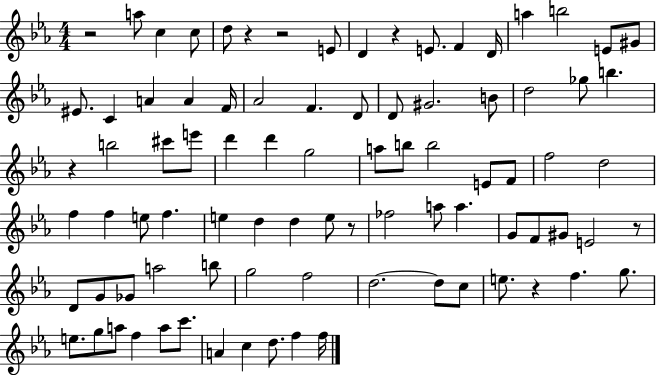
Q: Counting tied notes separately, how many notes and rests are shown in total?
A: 87